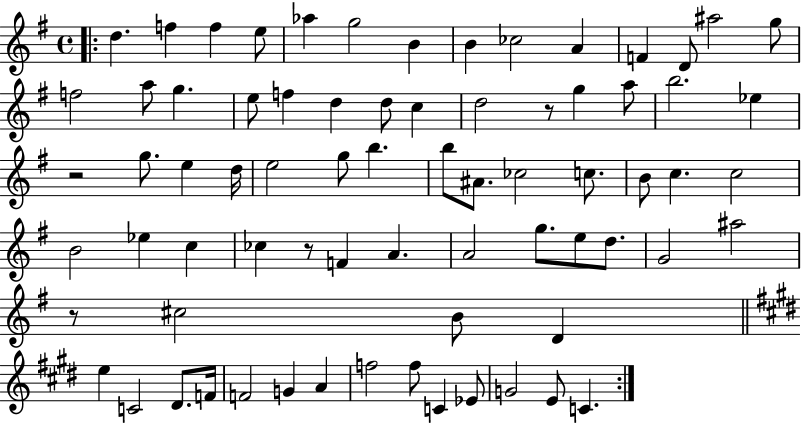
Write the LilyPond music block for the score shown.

{
  \clef treble
  \time 4/4
  \defaultTimeSignature
  \key g \major
  \repeat volta 2 { \bar ".|:" d''4. f''4 f''4 e''8 | aes''4 g''2 b'4 | b'4 ces''2 a'4 | f'4 d'8 ais''2 g''8 | \break f''2 a''8 g''4. | e''8 f''4 d''4 d''8 c''4 | d''2 r8 g''4 a''8 | b''2. ees''4 | \break r2 g''8. e''4 d''16 | e''2 g''8 b''4. | b''8 ais'8. ces''2 c''8. | b'8 c''4. c''2 | \break b'2 ees''4 c''4 | ces''4 r8 f'4 a'4. | a'2 g''8. e''8 d''8. | g'2 ais''2 | \break r8 cis''2 b'8 d'4 | \bar "||" \break \key e \major e''4 c'2 dis'8. f'16 | f'2 g'4 a'4 | f''2 f''8 c'4 ees'8 | g'2 e'8 c'4. | \break }
}